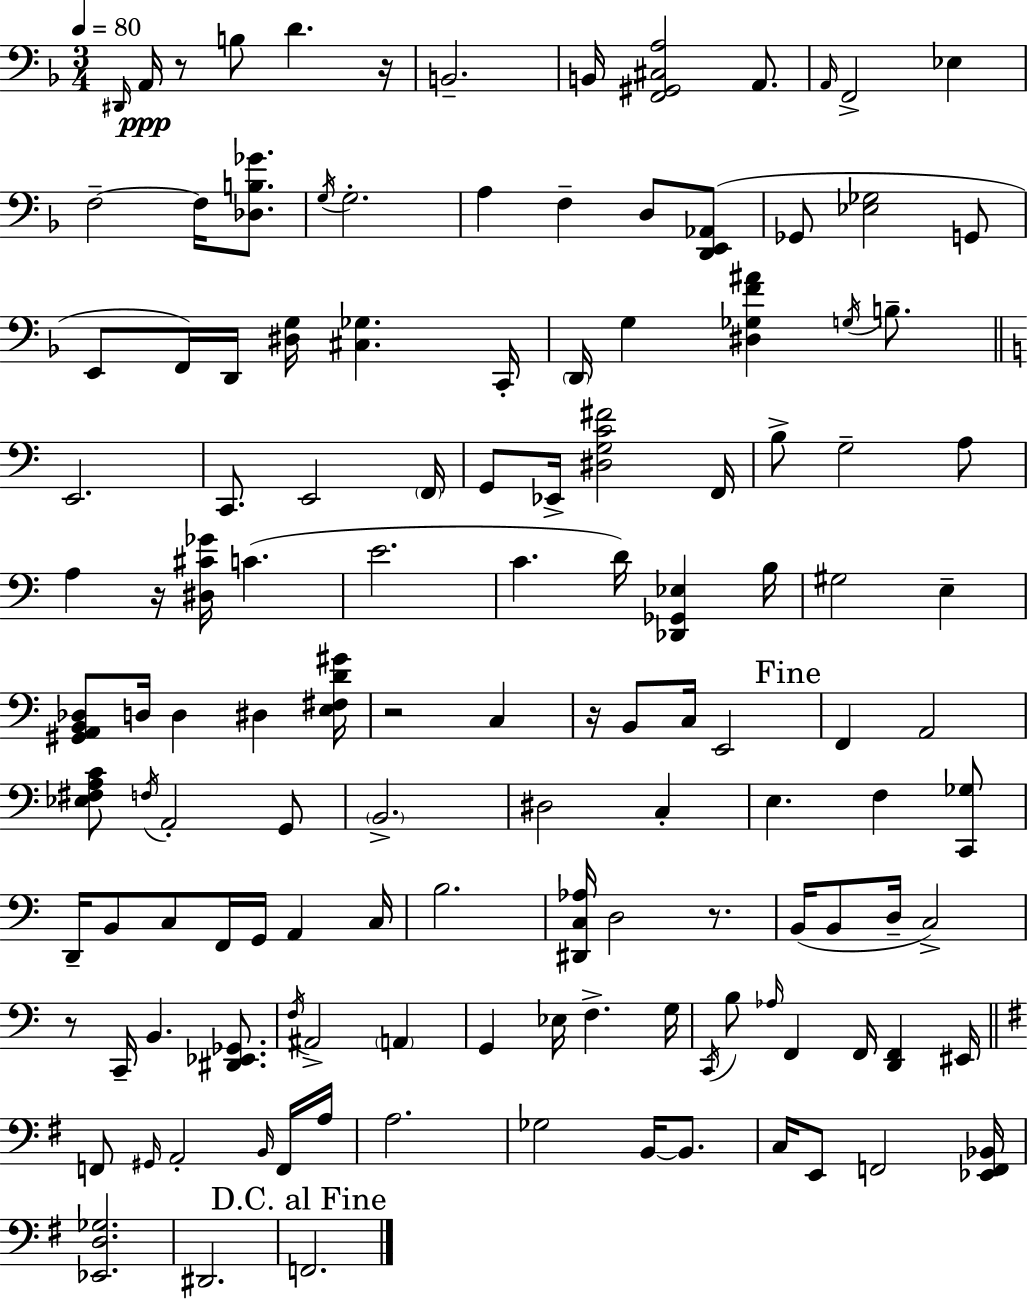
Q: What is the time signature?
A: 3/4